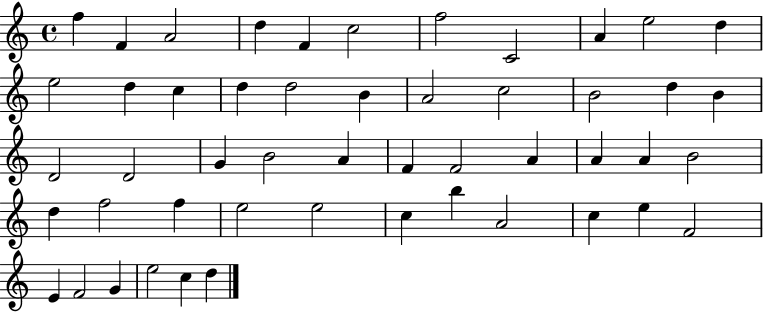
X:1
T:
M:C
L:1/8
K:C
f2 F2 A4 | d2 F2 c4 | f4 C4 | A2 e4 d2 |
e4 d2 c2 | d2 d4 B2 | A4 c4 | B4 d2 B2 |
D4 D4 | G2 B4 A2 | F2 F4 A2 | A2 A2 B4 |
d2 f4 f2 | e4 e4 | c2 b2 A4 | c2 e2 F4 |
E2 F4 G2 | e4 c2 d2 |]